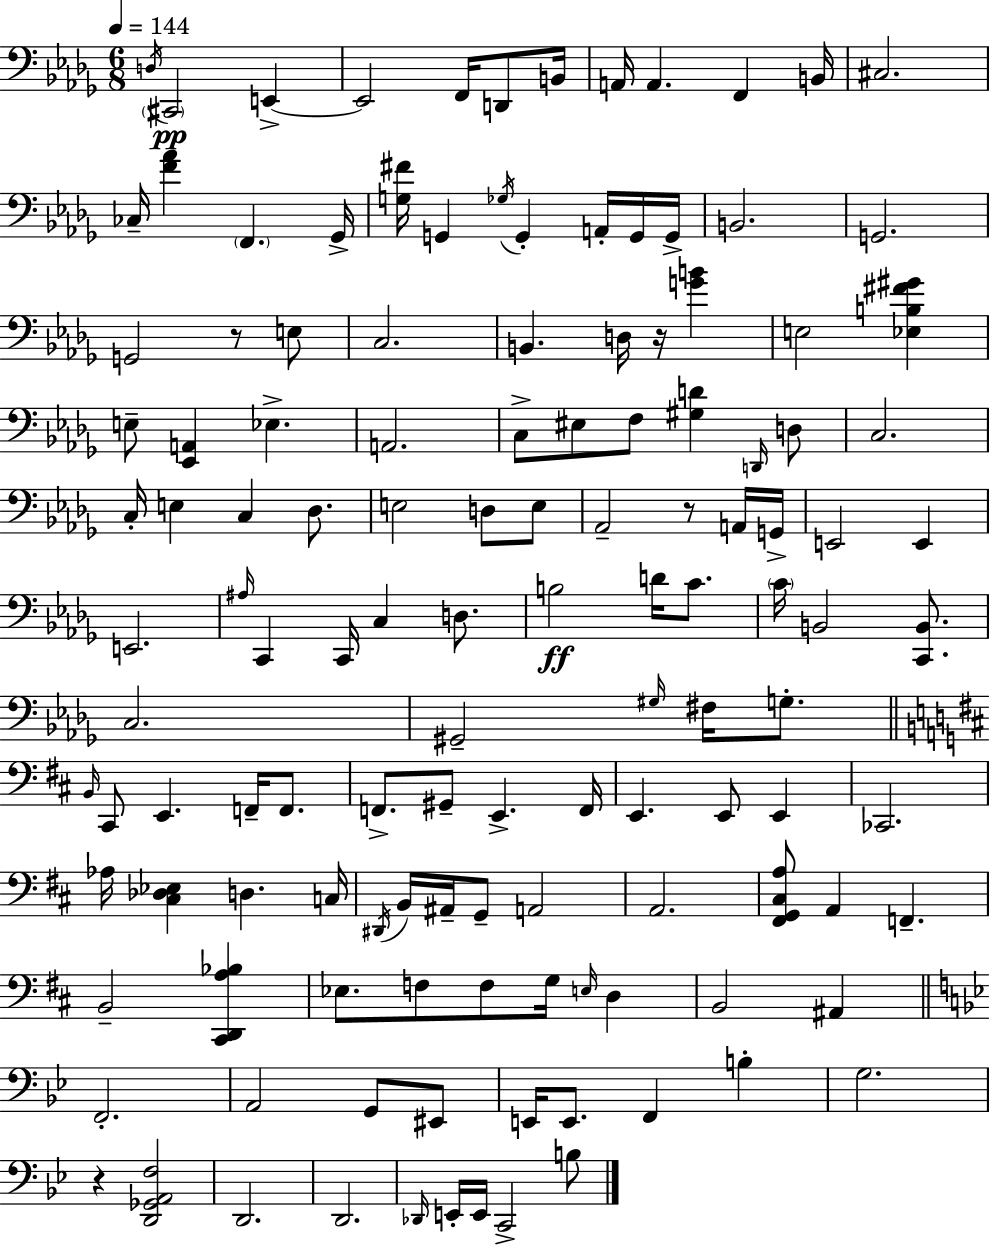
X:1
T:
M:6/8
L:1/8
Q:1/4=144
K:Bbm clef=bass
{/=D,/2} !pp!^C,,4 !accent!=E,,2- | =E,,4 F,,/2 =D,, =B,,/2 | =A,,/2 =A,,3 F,,2 =B,,/2 | ^C,6 |
!tenuto!_C,/2 [FA]2 F,,3 !accent!G,,/2 | [=G,^F]/2 =G,,2 {/_G,/2} .=G,,2 .=A,,/2 =G,,/2 !accent!=G,,/2 | =B,,6 | =G,,6 |
=G,,4 z =E, | C,6 | =B,,3 =D,/2 z/2 [=G=B]2 | =E,4 [_E,=B,^F^G]2 |
!tenuto!=E, [_E,,=A,,]2 !accent!_E,3 | =A,,6 | !accent!C, ^E, F, [^G,=D]2 {=D,,/2} =D, | C,6 |
.C,/2 =E,2 C,2 D,3/2 | =E,4 =D, =E, | !tenuto!A,,4 z =A,,/2 !accent!=G,,/2 | =E,,4 =E,,2 |
=E,,6 | {^A,/2} C,,2 C,,/2 C,2 =D,3/2 | !ff!=B,4 =D/2 C3/2 | C/2 =B,,4 [C,,=B,,]3/2 |
C,6 | !tenuto!^G,,4 {^G,/2} ^F,/2 .=G,3/2 ||
K:D clef=bass
{B,,/2} C,, E,,3 !tenuto!=F,,/2 =F,,3/2 | !accent!=F,,3/2 !tenuto!^G,, !accent!E,,3 =F,,/2 | E,,3 E,, E,,2 | _C,,6 |
_A,/2 [C,_D,_E,]2 =D,3 =C,/2 | {/^D,,/2} B,,/2 !tenuto!^A,,/2 !tenuto!G,, =A,,4 | A,,6 | [F,,G,,C,A,] A,,2 !tenuto!=F,,3 |
!tenuto!B,,4 [C,,D,,A,_B,]2 | _E,3/2 =F, =F, G,/2 {=E,/2} D,2 | B,,4 ^A,,2 ||
K:Bb clef=bass
.F,,6 | A,,4 G,, ^E,, | =E,,/2 =E,,3/2 F,,2 .=B,2 | G,6 |
z2 [D,,_G,,A,,F,]4 | D,,6 | D,,6 | {_D,,/2} .=E,,/2 =E,,/2 !accent!C,,4 =B, |]